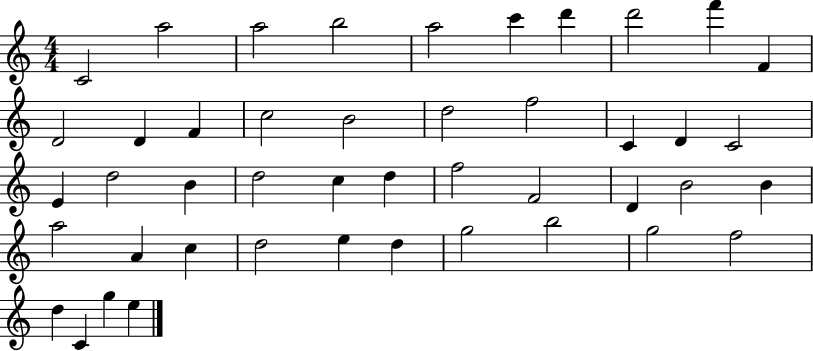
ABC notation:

X:1
T:
M:4/4
L:1/8
K:C
C4 a4 | a4 b4 | a4 c'2 d'2 | d'4 f'2 F2 |
D4 D2 F2 | c4 B4 | d4 f4 | C2 D2 C4 |
E2 d4 B2 | d4 c2 d2 | f4 F4 | D2 B4 B2 |
a4 A2 c2 | d4 e2 d2 | g4 b4 | g4 f4 |
d2 C2 g2 e2 |]